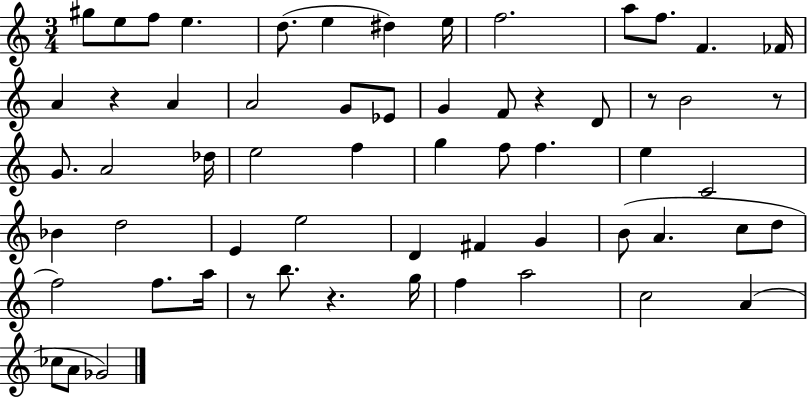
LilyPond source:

{
  \clef treble
  \numericTimeSignature
  \time 3/4
  \key c \major
  gis''8 e''8 f''8 e''4. | d''8.( e''4 dis''4) e''16 | f''2. | a''8 f''8. f'4. fes'16 | \break a'4 r4 a'4 | a'2 g'8 ees'8 | g'4 f'8 r4 d'8 | r8 b'2 r8 | \break g'8. a'2 des''16 | e''2 f''4 | g''4 f''8 f''4. | e''4 c'2 | \break bes'4 d''2 | e'4 e''2 | d'4 fis'4 g'4 | b'8( a'4. c''8 d''8 | \break f''2) f''8. a''16 | r8 b''8. r4. g''16 | f''4 a''2 | c''2 a'4( | \break ces''8 a'8 ges'2) | \bar "|."
}